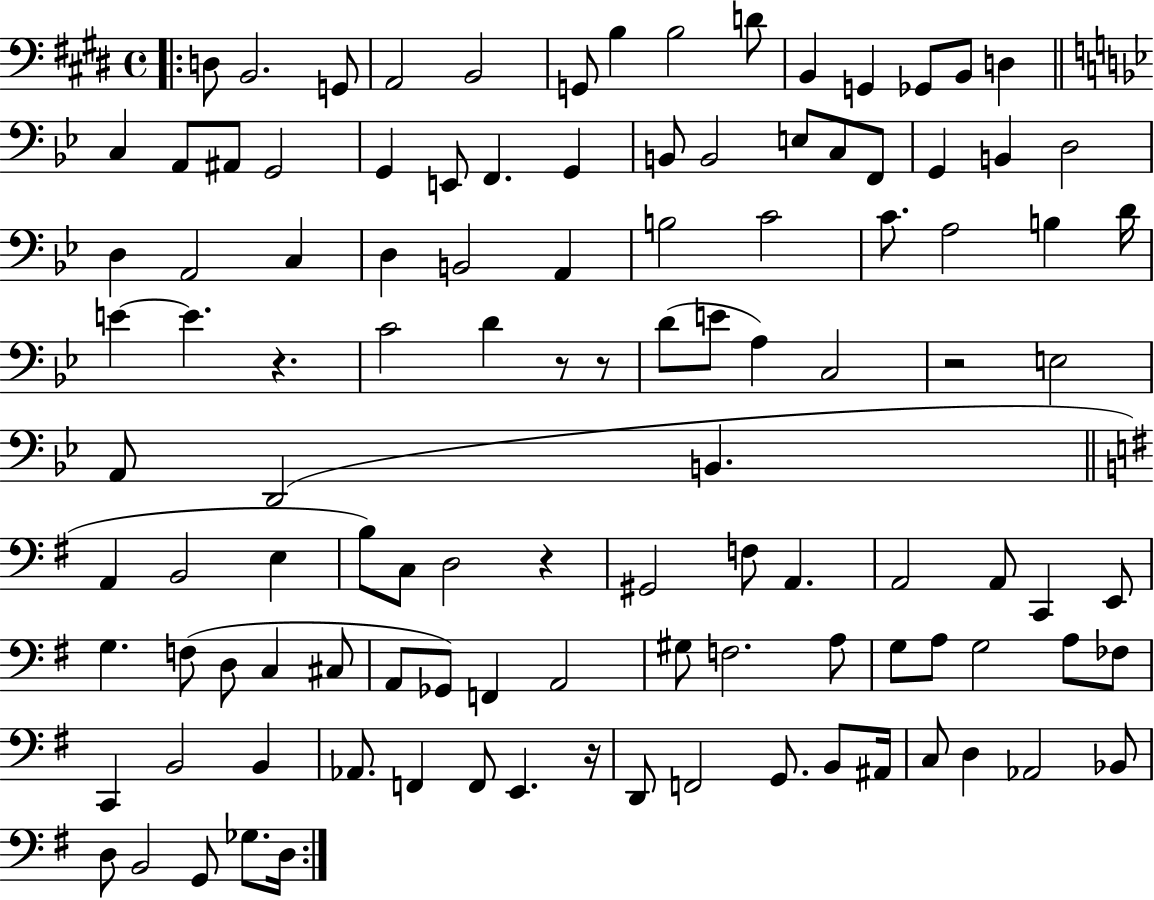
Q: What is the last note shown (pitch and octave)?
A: D3